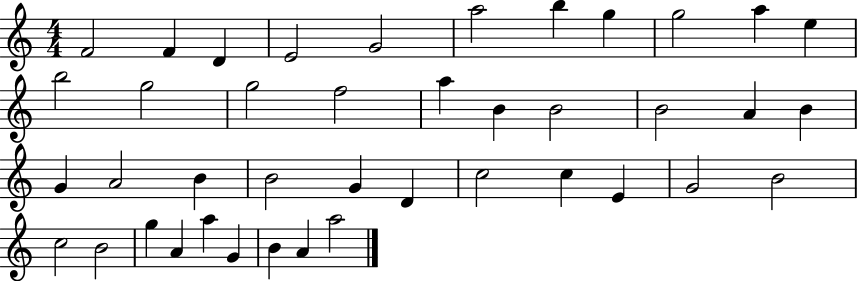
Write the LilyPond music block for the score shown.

{
  \clef treble
  \numericTimeSignature
  \time 4/4
  \key c \major
  f'2 f'4 d'4 | e'2 g'2 | a''2 b''4 g''4 | g''2 a''4 e''4 | \break b''2 g''2 | g''2 f''2 | a''4 b'4 b'2 | b'2 a'4 b'4 | \break g'4 a'2 b'4 | b'2 g'4 d'4 | c''2 c''4 e'4 | g'2 b'2 | \break c''2 b'2 | g''4 a'4 a''4 g'4 | b'4 a'4 a''2 | \bar "|."
}